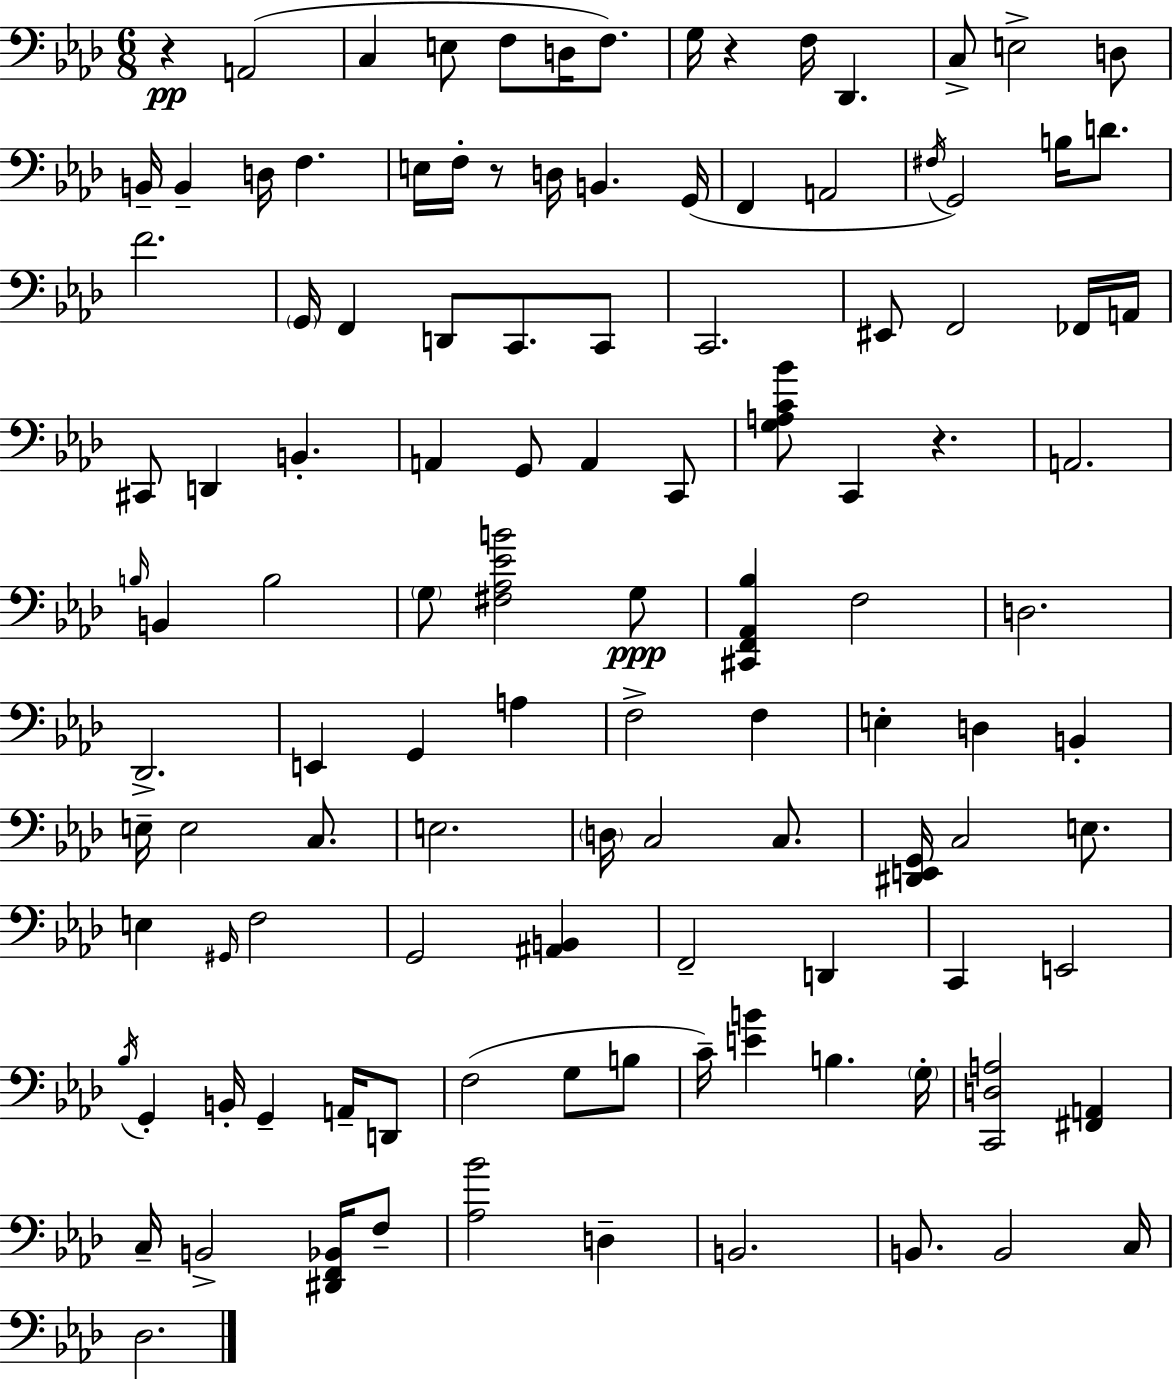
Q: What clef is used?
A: bass